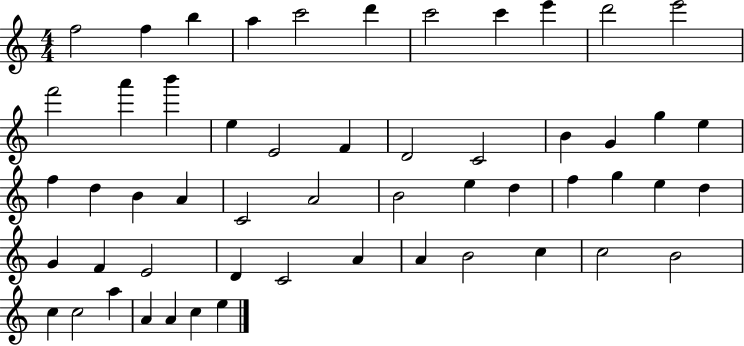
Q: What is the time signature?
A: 4/4